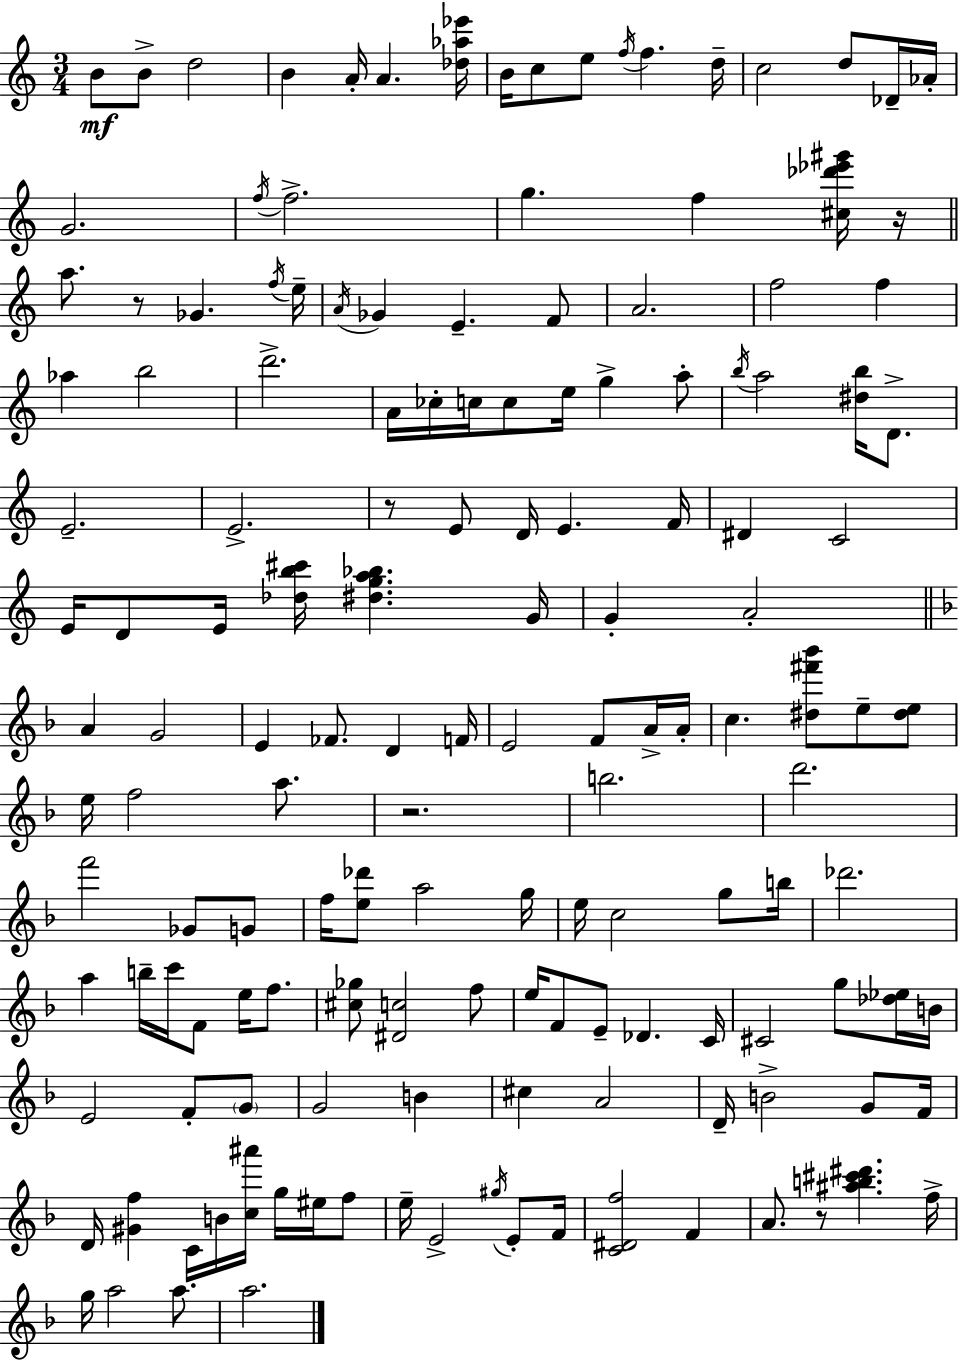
B4/e B4/e D5/h B4/q A4/s A4/q. [Db5,Ab5,Eb6]/s B4/s C5/e E5/e {F5/s} F5/q. D5/s C5/h D5/e Db4/s Ab4/s G4/h. {F5/s} F5/h. G5/q. F5/q [C#5,Db6,Eb6,G#6]/s R/s A5/e. R/e Gb4/q. {F5/s} E5/s {A4/s} Gb4/q E4/q. F4/e A4/h. F5/h F5/q Ab5/q B5/h D6/h. A4/s Cb5/s C5/s C5/e E5/s G5/q A5/e {B5/s} A5/h [D#5,B5]/s D4/e. E4/h. E4/h. R/e E4/e D4/s E4/q. F4/s D#4/q C4/h E4/s D4/e E4/s [Db5,B5,C#6]/s [D#5,G5,A5,Bb5]/q. G4/s G4/q A4/h A4/q G4/h E4/q Fb4/e. D4/q F4/s E4/h F4/e A4/s A4/s C5/q. [D#5,F#6,Bb6]/e E5/e [D#5,E5]/e E5/s F5/h A5/e. R/h. B5/h. D6/h. F6/h Gb4/e G4/e F5/s [E5,Db6]/e A5/h G5/s E5/s C5/h G5/e B5/s Db6/h. A5/q B5/s C6/s F4/e E5/s F5/e. [C#5,Gb5]/e [D#4,C5]/h F5/e E5/s F4/e E4/e Db4/q. C4/s C#4/h G5/e [Db5,Eb5]/s B4/s E4/h F4/e G4/e G4/h B4/q C#5/q A4/h D4/s B4/h G4/e F4/s D4/s [G#4,F5]/q C4/s B4/s [C5,A#6]/s G5/s E#5/s F5/e E5/s E4/h {G#5/s} E4/e F4/s [C4,D#4,F5]/h F4/q A4/e. R/e [A#5,B5,C#6,D#6]/q. F5/s G5/s A5/h A5/e. A5/h.